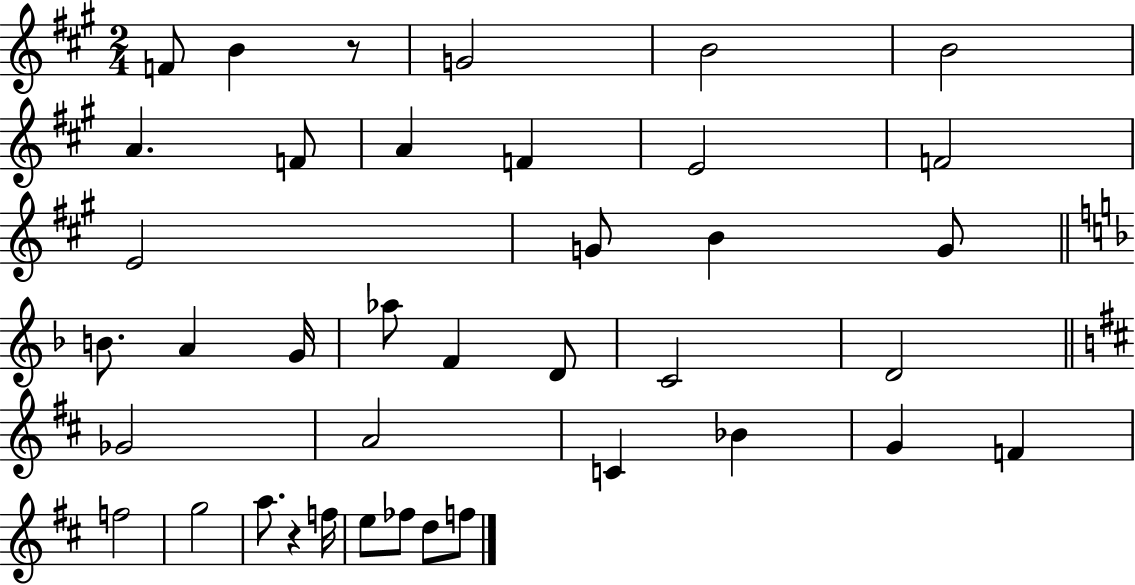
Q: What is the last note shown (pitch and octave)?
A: F5